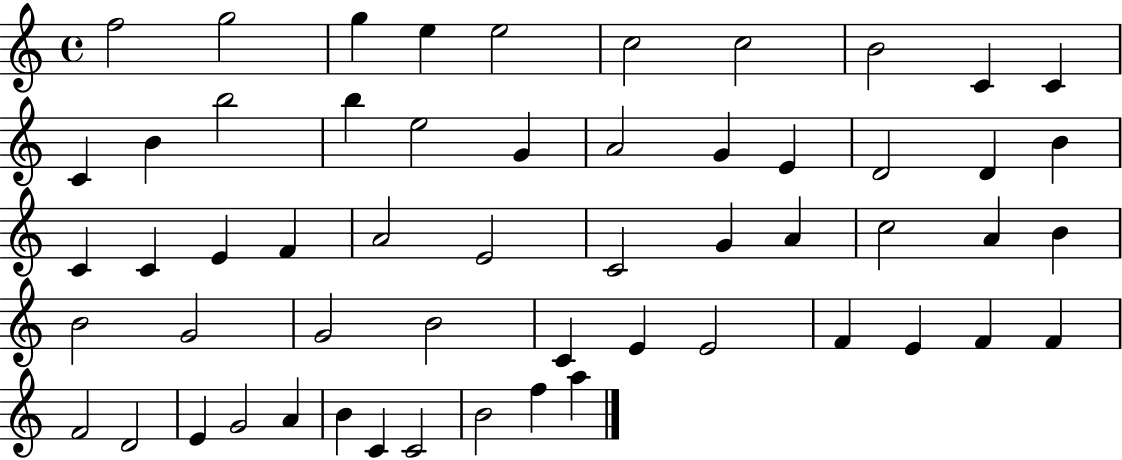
F5/h G5/h G5/q E5/q E5/h C5/h C5/h B4/h C4/q C4/q C4/q B4/q B5/h B5/q E5/h G4/q A4/h G4/q E4/q D4/h D4/q B4/q C4/q C4/q E4/q F4/q A4/h E4/h C4/h G4/q A4/q C5/h A4/q B4/q B4/h G4/h G4/h B4/h C4/q E4/q E4/h F4/q E4/q F4/q F4/q F4/h D4/h E4/q G4/h A4/q B4/q C4/q C4/h B4/h F5/q A5/q